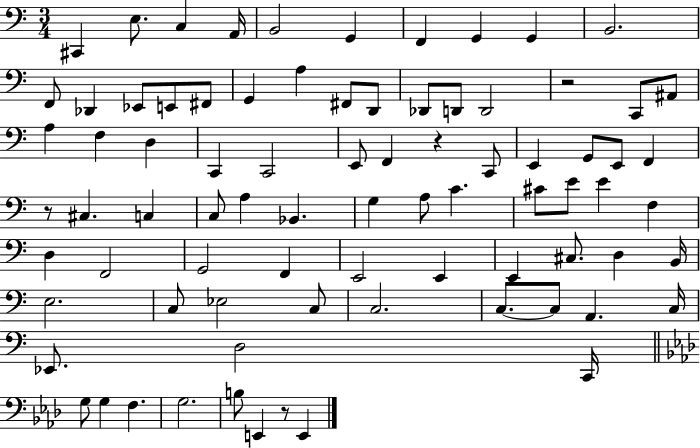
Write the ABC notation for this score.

X:1
T:
M:3/4
L:1/8
K:C clef=bass
^C,,2 E,3/2 =C,2 A,,/2 | B,,4 G,,2 | F,,2 G,,2 G,,2 | B,,6 |
F,, _D,,2 _E,, =E,, ^F,, | G,,2 A,2 ^F,, D,, | _D,, =D,, =D,,4 | z4 C,, ^A,, |
A,2 F,2 D,2 | C,,2 C,,4 | E,, F,,2 z2 C,, | E,,2 G,, E,, F,,2 |
z ^C,3 =C,2 | C, A,2 _B,,3 | G,2 A, C3 | ^C E E2 F,2 |
D,2 F,,4 | G,,4 F,,2 | E,,4 E,,2 | E,,2 ^C,3/2 D,2 B,,/2 |
E,6 | C, _E,4 C, | C,6 | C,3/2- C, A,,3 C,/2 |
_E,,3/2 D,4 C,,/2 ||
K:Ab clef=bass
G, G,2 F,3 | G,6 | =B, =E,,2 z =E,,2 |]